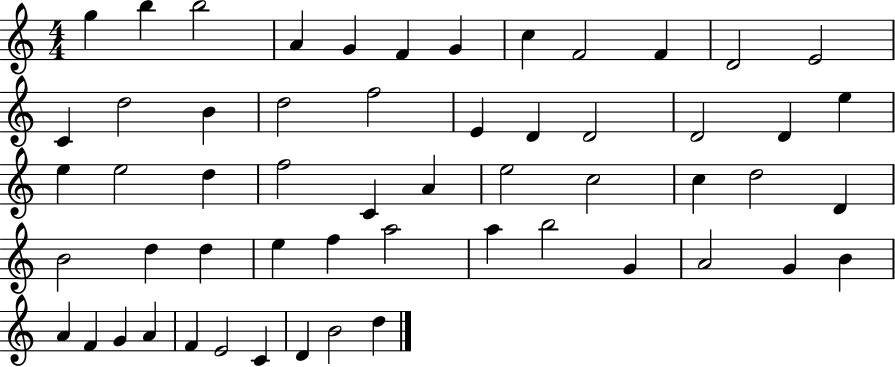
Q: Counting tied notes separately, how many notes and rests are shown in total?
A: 56